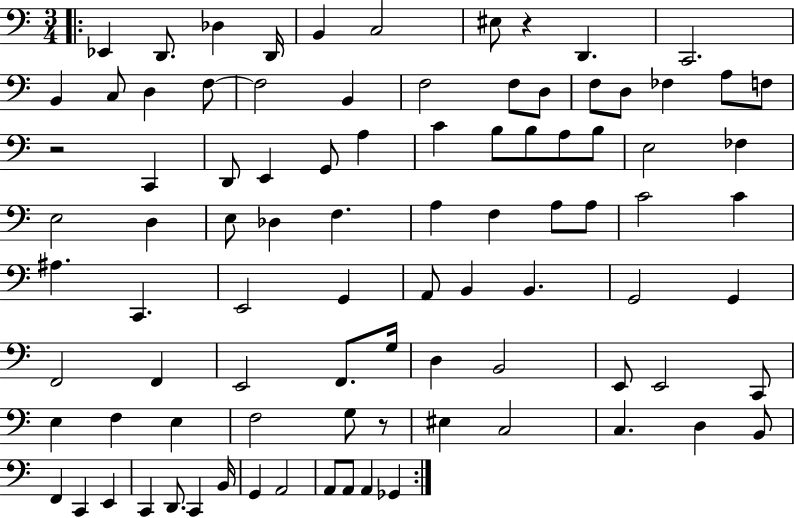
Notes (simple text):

Eb2/q D2/e. Db3/q D2/s B2/q C3/h E#3/e R/q D2/q. C2/h. B2/q C3/e D3/q F3/e F3/h B2/q F3/h F3/e D3/e F3/e D3/e Fb3/q A3/e F3/e R/h C2/q D2/e E2/q G2/e A3/q C4/q B3/e B3/e A3/e B3/e E3/h Fb3/q E3/h D3/q E3/e Db3/q F3/q. A3/q F3/q A3/e A3/e C4/h C4/q A#3/q. C2/q. E2/h G2/q A2/e B2/q B2/q. G2/h G2/q F2/h F2/q E2/h F2/e. G3/s D3/q B2/h E2/e E2/h C2/e E3/q F3/q E3/q F3/h G3/e R/e E#3/q C3/h C3/q. D3/q B2/e F2/q C2/q E2/q C2/q D2/e. C2/q B2/s G2/q A2/h A2/e A2/e A2/q Gb2/q